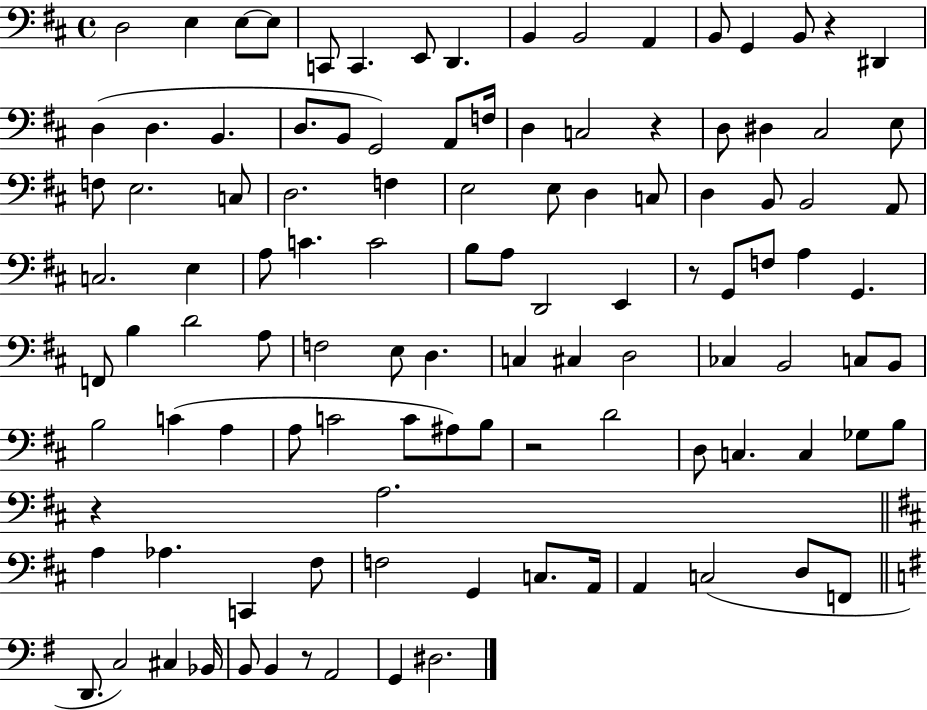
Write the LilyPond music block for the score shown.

{
  \clef bass
  \time 4/4
  \defaultTimeSignature
  \key d \major
  d2 e4 e8~ e8 | c,8 c,4. e,8 d,4. | b,4 b,2 a,4 | b,8 g,4 b,8 r4 dis,4 | \break d4( d4. b,4. | d8. b,8 g,2) a,8 f16 | d4 c2 r4 | d8 dis4 cis2 e8 | \break f8 e2. c8 | d2. f4 | e2 e8 d4 c8 | d4 b,8 b,2 a,8 | \break c2. e4 | a8 c'4. c'2 | b8 a8 d,2 e,4 | r8 g,8 f8 a4 g,4. | \break f,8 b4 d'2 a8 | f2 e8 d4. | c4 cis4 d2 | ces4 b,2 c8 b,8 | \break b2 c'4( a4 | a8 c'2 c'8 ais8) b8 | r2 d'2 | d8 c4. c4 ges8 b8 | \break r4 a2. | \bar "||" \break \key b \minor a4 aes4. c,4 fis8 | f2 g,4 c8. a,16 | a,4 c2( d8 f,8 | \bar "||" \break \key e \minor d,8. c2) cis4 bes,16 | b,8 b,4 r8 a,2 | g,4 dis2. | \bar "|."
}